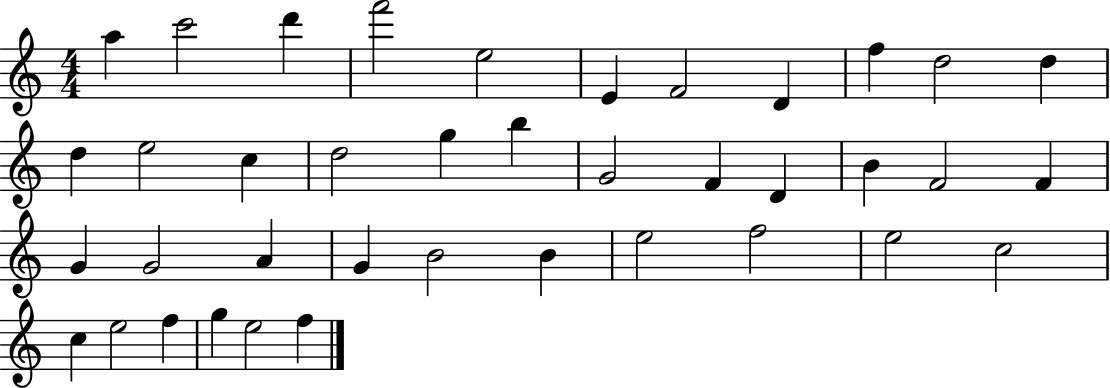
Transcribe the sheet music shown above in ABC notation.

X:1
T:
M:4/4
L:1/8
K:C
a2 c'4 d'2 | f'4 e4 | E2 F4 D2 | f2 d4 d2 |
d2 e4 c2 | d4 g2 b2 | G4 F2 D2 | B2 F4 F2 |
G2 G4 A2 | G2 B4 B2 | e4 f4 | e4 c4 |
c2 e4 f2 | g2 e4 f2 |]